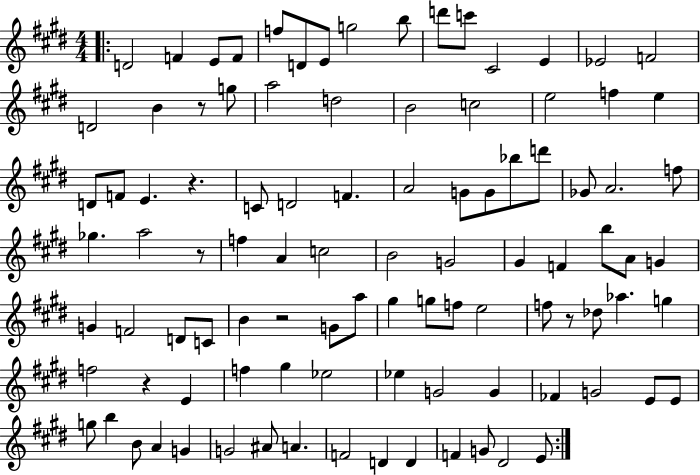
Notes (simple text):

D4/h F4/q E4/e F4/e F5/e D4/e E4/e G5/h B5/e D6/e C6/e C#4/h E4/q Eb4/h F4/h D4/h B4/q R/e G5/e A5/h D5/h B4/h C5/h E5/h F5/q E5/q D4/e F4/e E4/q. R/q. C4/e D4/h F4/q. A4/h G4/e G4/e Bb5/e D6/e Gb4/e A4/h. F5/e Gb5/q. A5/h R/e F5/q A4/q C5/h B4/h G4/h G#4/q F4/q B5/e A4/e G4/q G4/q F4/h D4/e C4/e B4/q R/h G4/e A5/e G#5/q G5/e F5/e E5/h F5/e R/e Db5/e Ab5/q. G5/q F5/h R/q E4/q F5/q G#5/q Eb5/h Eb5/q G4/h G4/q Fb4/q G4/h E4/e E4/e G5/e B5/q B4/e A4/q G4/q G4/h A#4/e A4/q. F4/h D4/q D4/q F4/q G4/e D#4/h E4/e